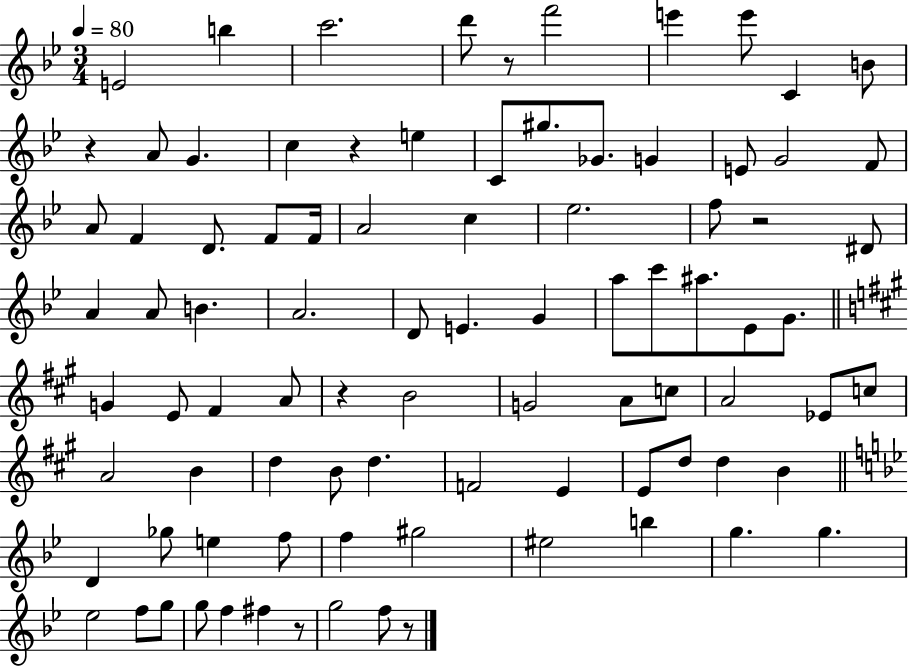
{
  \clef treble
  \numericTimeSignature
  \time 3/4
  \key bes \major
  \tempo 4 = 80
  e'2 b''4 | c'''2. | d'''8 r8 f'''2 | e'''4 e'''8 c'4 b'8 | \break r4 a'8 g'4. | c''4 r4 e''4 | c'8 gis''8. ges'8. g'4 | e'8 g'2 f'8 | \break a'8 f'4 d'8. f'8 f'16 | a'2 c''4 | ees''2. | f''8 r2 dis'8 | \break a'4 a'8 b'4. | a'2. | d'8 e'4. g'4 | a''8 c'''8 ais''8. ees'8 g'8. | \break \bar "||" \break \key a \major g'4 e'8 fis'4 a'8 | r4 b'2 | g'2 a'8 c''8 | a'2 ees'8 c''8 | \break a'2 b'4 | d''4 b'8 d''4. | f'2 e'4 | e'8 d''8 d''4 b'4 | \break \bar "||" \break \key bes \major d'4 ges''8 e''4 f''8 | f''4 gis''2 | eis''2 b''4 | g''4. g''4. | \break ees''2 f''8 g''8 | g''8 f''4 fis''4 r8 | g''2 f''8 r8 | \bar "|."
}